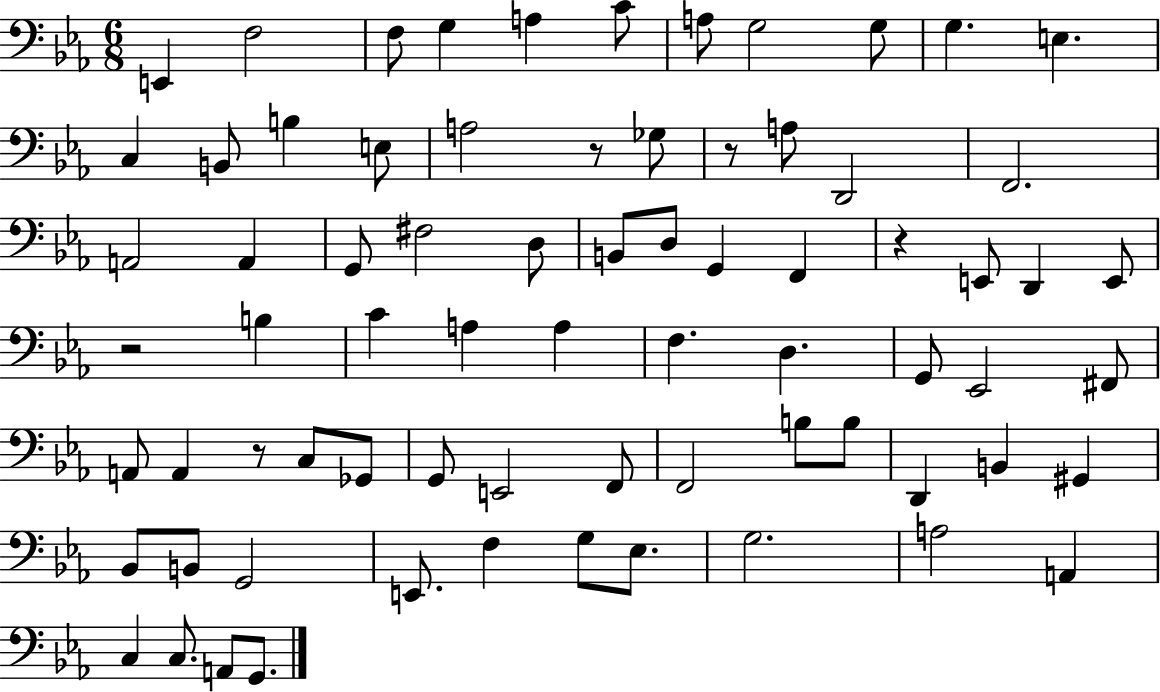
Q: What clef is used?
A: bass